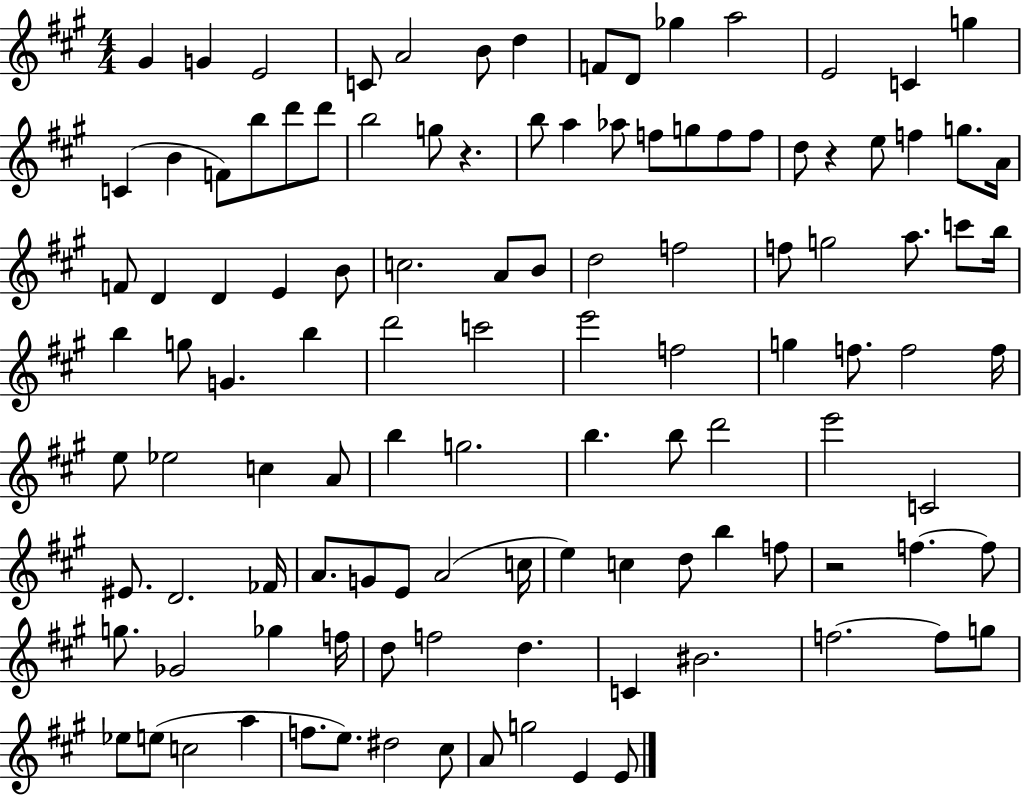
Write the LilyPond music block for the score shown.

{
  \clef treble
  \numericTimeSignature
  \time 4/4
  \key a \major
  gis'4 g'4 e'2 | c'8 a'2 b'8 d''4 | f'8 d'8 ges''4 a''2 | e'2 c'4 g''4 | \break c'4( b'4 f'8) b''8 d'''8 d'''8 | b''2 g''8 r4. | b''8 a''4 aes''8 f''8 g''8 f''8 f''8 | d''8 r4 e''8 f''4 g''8. a'16 | \break f'8 d'4 d'4 e'4 b'8 | c''2. a'8 b'8 | d''2 f''2 | f''8 g''2 a''8. c'''8 b''16 | \break b''4 g''8 g'4. b''4 | d'''2 c'''2 | e'''2 f''2 | g''4 f''8. f''2 f''16 | \break e''8 ees''2 c''4 a'8 | b''4 g''2. | b''4. b''8 d'''2 | e'''2 c'2 | \break eis'8. d'2. fes'16 | a'8. g'8 e'8 a'2( c''16 | e''4) c''4 d''8 b''4 f''8 | r2 f''4.~ f''8 | \break g''8. ges'2 ges''4 f''16 | d''8 f''2 d''4. | c'4 bis'2. | f''2.~ f''8 g''8 | \break ees''8 e''8( c''2 a''4 | f''8. e''8.) dis''2 cis''8 | a'8 g''2 e'4 e'8 | \bar "|."
}